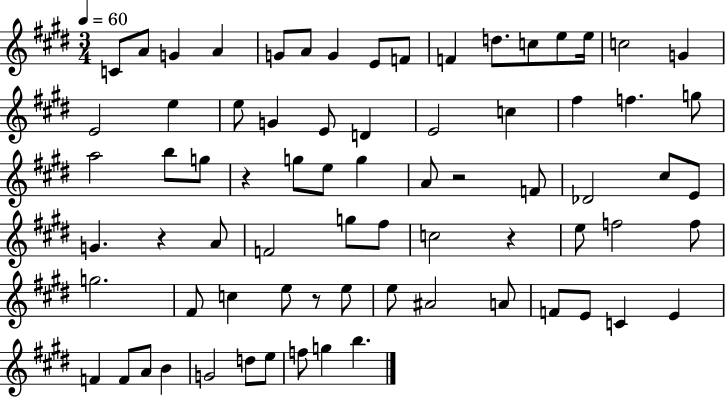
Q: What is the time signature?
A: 3/4